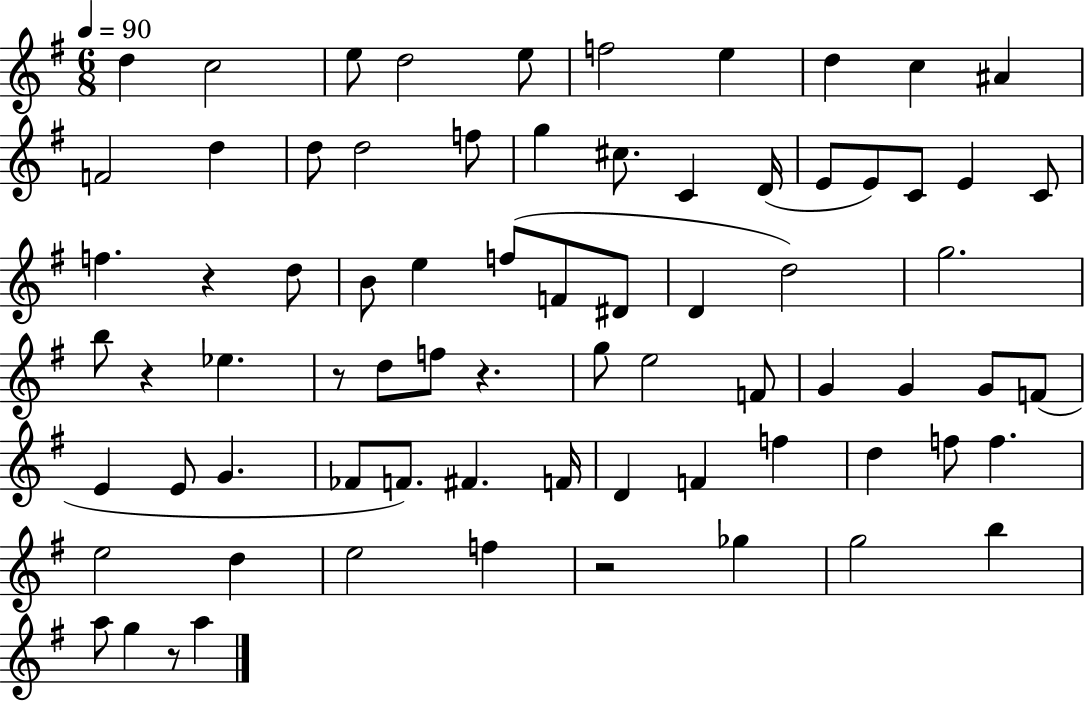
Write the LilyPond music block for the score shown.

{
  \clef treble
  \numericTimeSignature
  \time 6/8
  \key g \major
  \tempo 4 = 90
  d''4 c''2 | e''8 d''2 e''8 | f''2 e''4 | d''4 c''4 ais'4 | \break f'2 d''4 | d''8 d''2 f''8 | g''4 cis''8. c'4 d'16( | e'8 e'8) c'8 e'4 c'8 | \break f''4. r4 d''8 | b'8 e''4 f''8( f'8 dis'8 | d'4 d''2) | g''2. | \break b''8 r4 ees''4. | r8 d''8 f''8 r4. | g''8 e''2 f'8 | g'4 g'4 g'8 f'8( | \break e'4 e'8 g'4. | fes'8 f'8.) fis'4. f'16 | d'4 f'4 f''4 | d''4 f''8 f''4. | \break e''2 d''4 | e''2 f''4 | r2 ges''4 | g''2 b''4 | \break a''8 g''4 r8 a''4 | \bar "|."
}